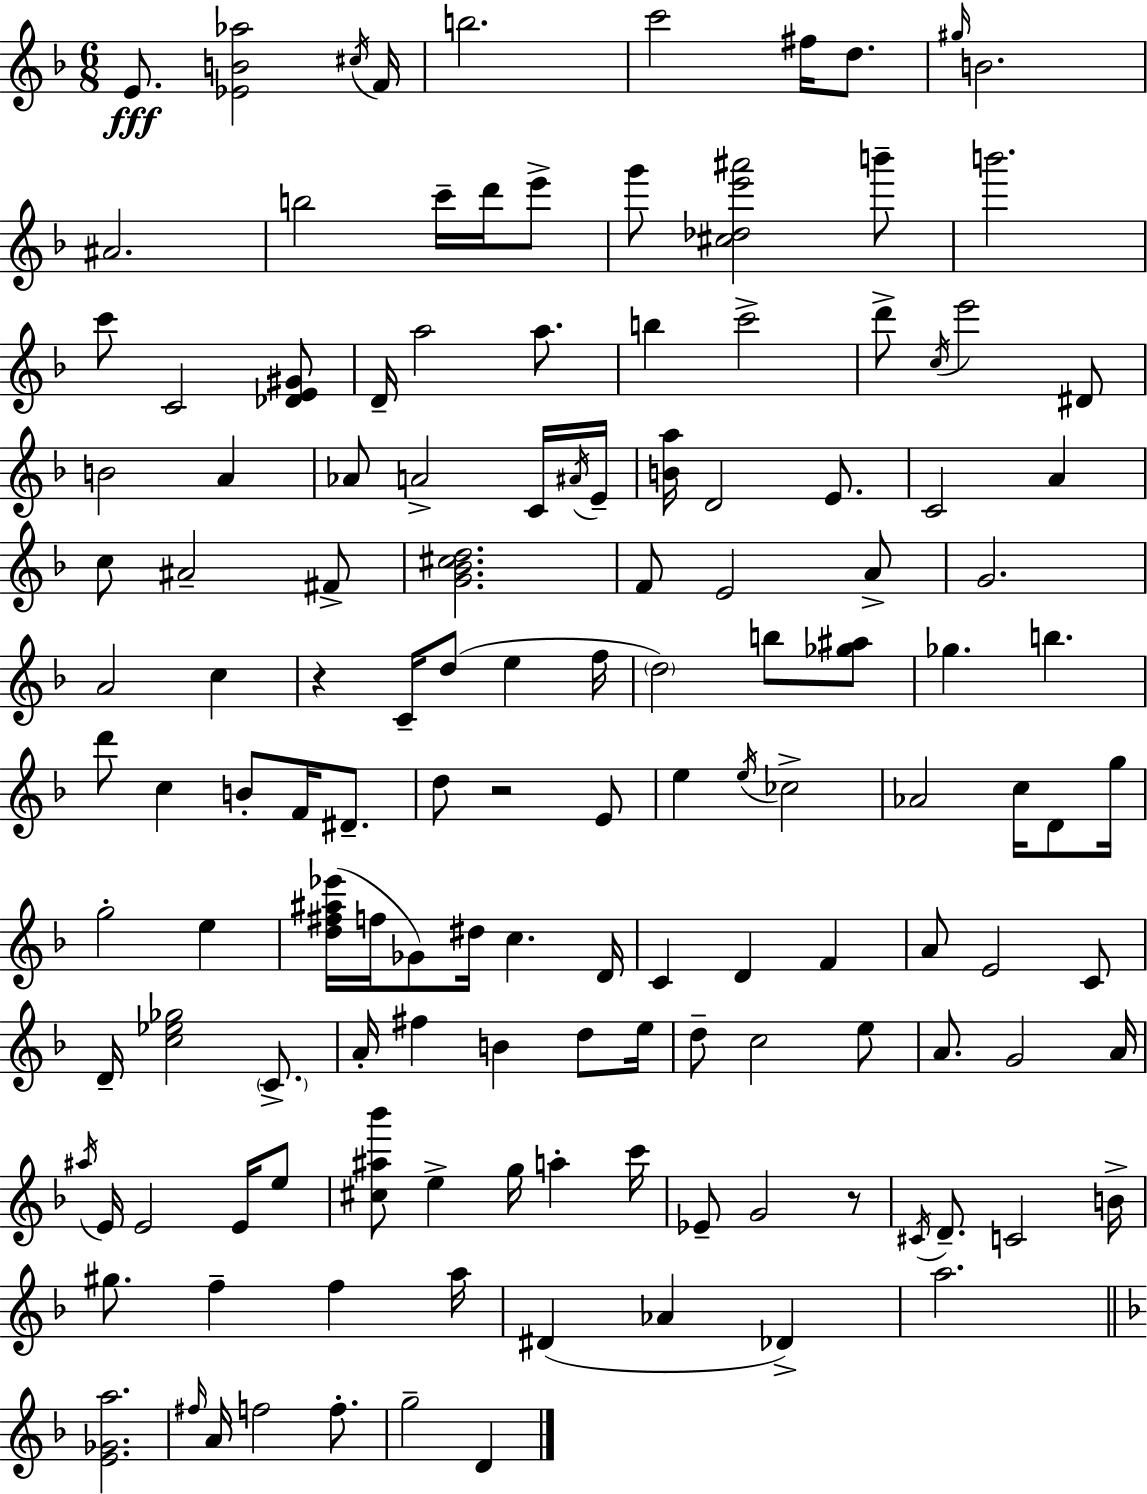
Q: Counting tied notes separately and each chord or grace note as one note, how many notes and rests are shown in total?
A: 138